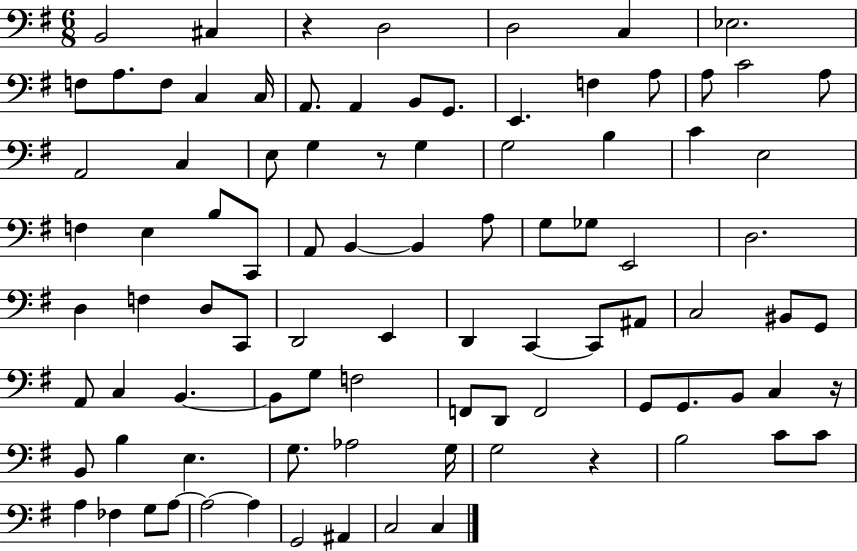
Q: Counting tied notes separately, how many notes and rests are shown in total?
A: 92